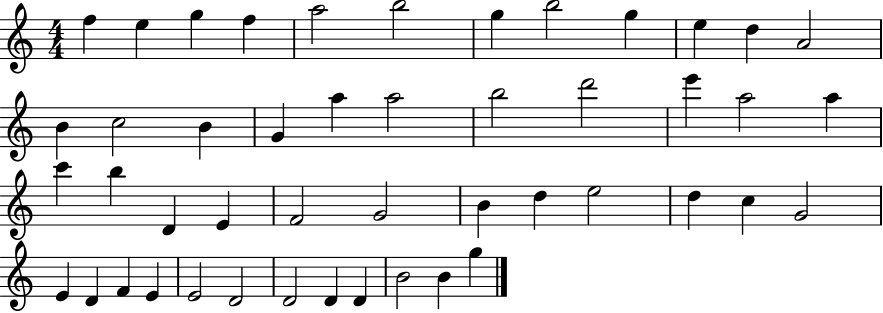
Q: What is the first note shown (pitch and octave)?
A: F5